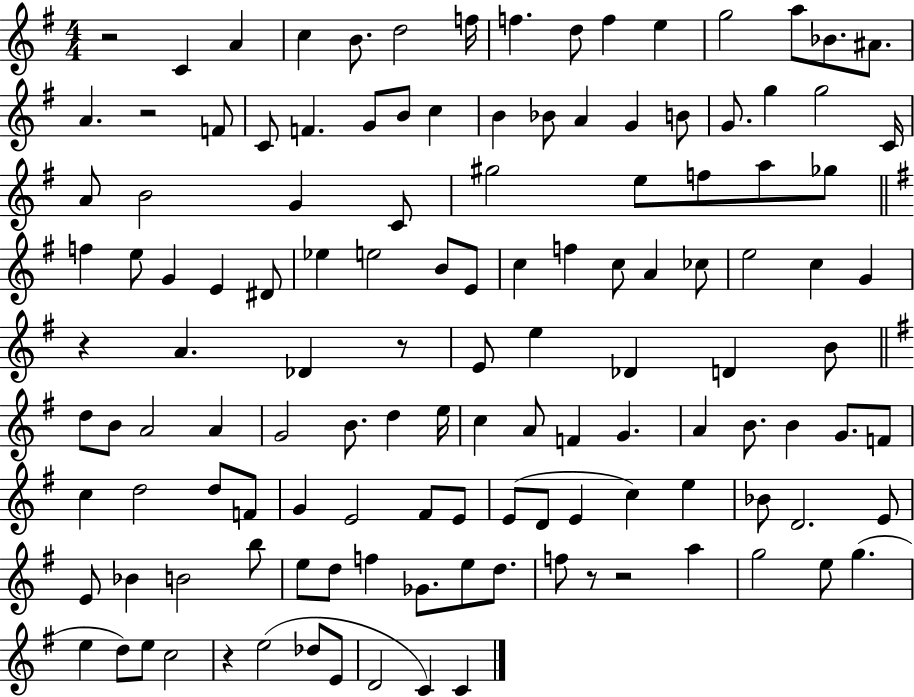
{
  \clef treble
  \numericTimeSignature
  \time 4/4
  \key g \major
  r2 c'4 a'4 | c''4 b'8. d''2 f''16 | f''4. d''8 f''4 e''4 | g''2 a''8 bes'8. ais'8. | \break a'4. r2 f'8 | c'8 f'4. g'8 b'8 c''4 | b'4 bes'8 a'4 g'4 b'8 | g'8. g''4 g''2 c'16 | \break a'8 b'2 g'4 c'8 | gis''2 e''8 f''8 a''8 ges''8 | \bar "||" \break \key g \major f''4 e''8 g'4 e'4 dis'8 | ees''4 e''2 b'8 e'8 | c''4 f''4 c''8 a'4 ces''8 | e''2 c''4 g'4 | \break r4 a'4. des'4 r8 | e'8 e''4 des'4 d'4 b'8 | \bar "||" \break \key g \major d''8 b'8 a'2 a'4 | g'2 b'8. d''4 e''16 | c''4 a'8 f'4 g'4. | a'4 b'8. b'4 g'8. f'8 | \break c''4 d''2 d''8 f'8 | g'4 e'2 fis'8 e'8 | e'8( d'8 e'4 c''4) e''4 | bes'8 d'2. e'8 | \break e'8 bes'4 b'2 b''8 | e''8 d''8 f''4 ges'8. e''8 d''8. | f''8 r8 r2 a''4 | g''2 e''8 g''4.( | \break e''4 d''8) e''8 c''2 | r4 e''2( des''8 e'8 | d'2 c'4) c'4 | \bar "|."
}